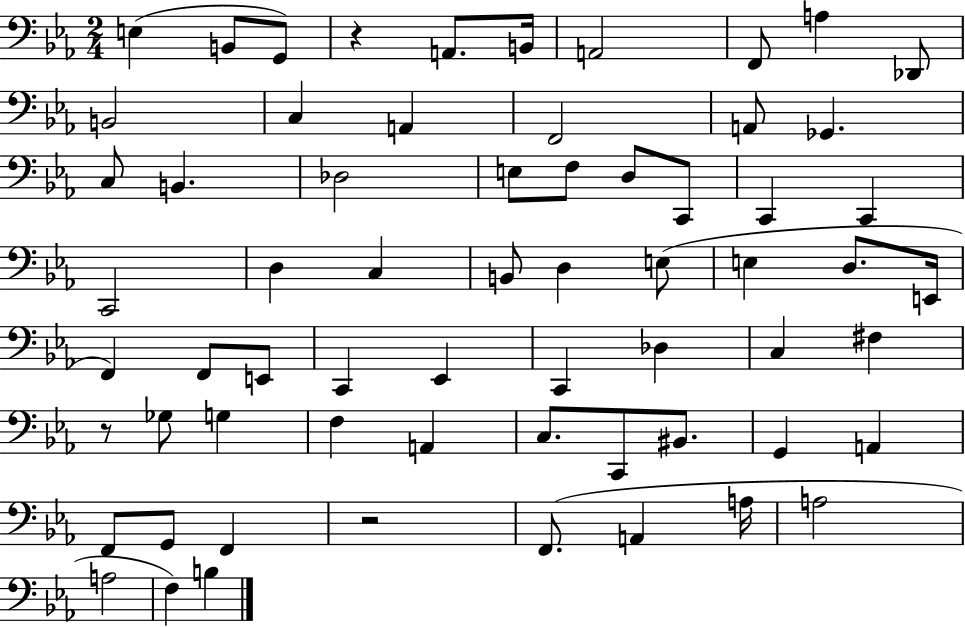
{
  \clef bass
  \numericTimeSignature
  \time 2/4
  \key ees \major
  e4( b,8 g,8) | r4 a,8. b,16 | a,2 | f,8 a4 des,8 | \break b,2 | c4 a,4 | f,2 | a,8 ges,4. | \break c8 b,4. | des2 | e8 f8 d8 c,8 | c,4 c,4 | \break c,2 | d4 c4 | b,8 d4 e8( | e4 d8. e,16 | \break f,4) f,8 e,8 | c,4 ees,4 | c,4 des4 | c4 fis4 | \break r8 ges8 g4 | f4 a,4 | c8. c,8 bis,8. | g,4 a,4 | \break f,8 g,8 f,4 | r2 | f,8.( a,4 a16 | a2 | \break a2 | f4) b4 | \bar "|."
}